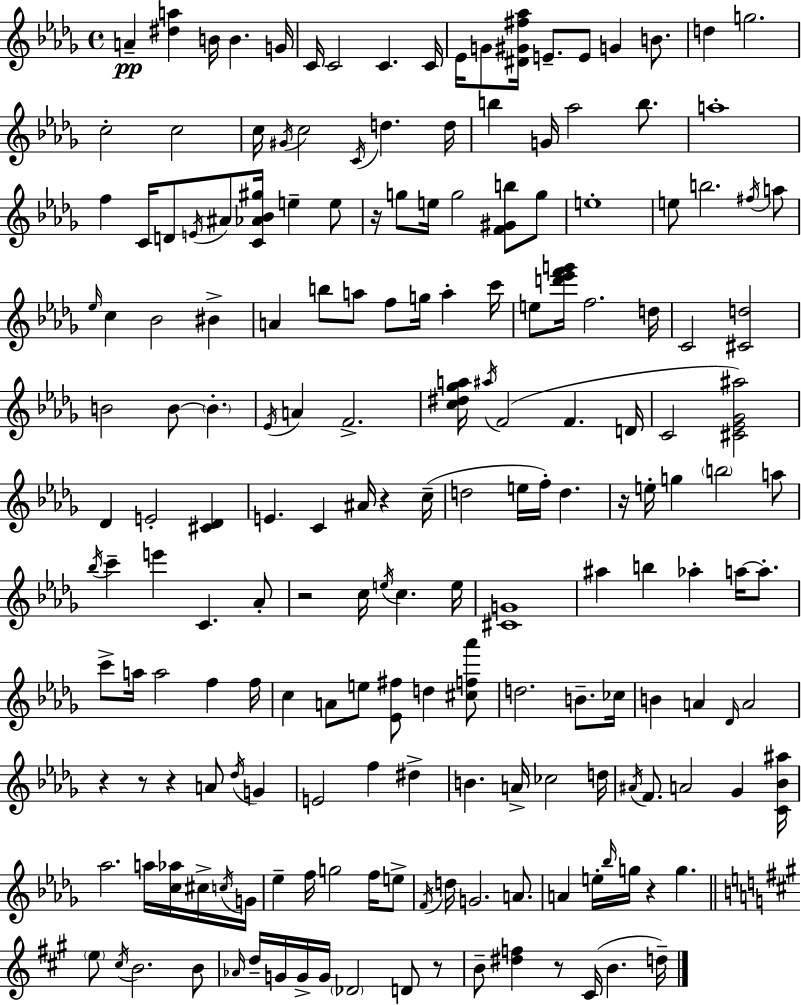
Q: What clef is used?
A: treble